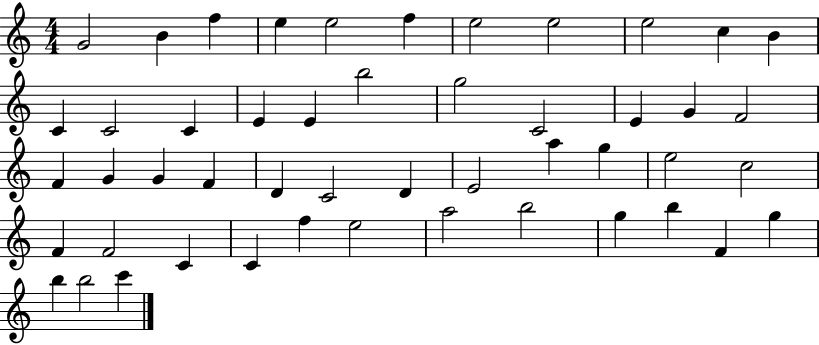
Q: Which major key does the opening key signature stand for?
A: C major